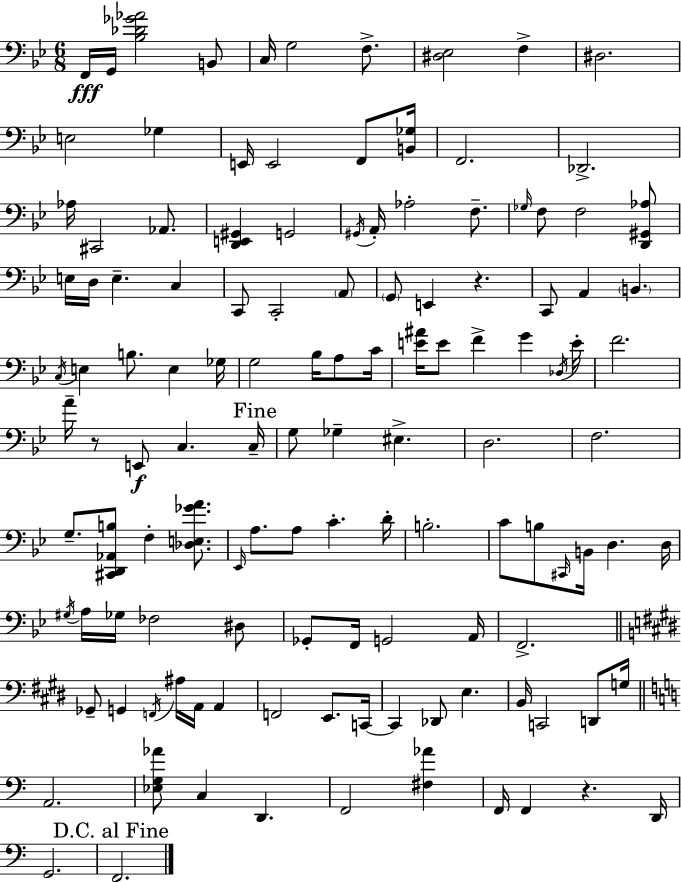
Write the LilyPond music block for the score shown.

{
  \clef bass
  \numericTimeSignature
  \time 6/8
  \key g \minor
  f,16\fff g,16 <bes des' ges' aes'>2 b,8 | c16 g2 f8.-> | <dis ees>2 f4-> | dis2. | \break e2 ges4 | e,16 e,2 f,8 <b, ges>16 | f,2. | des,2.-> | \break aes16 cis,2 aes,8. | <d, e, gis,>4 g,2 | \acciaccatura { gis,16 } a,16-. aes2-. f8.-- | \grace { ges16 } f8 f2 <d, gis, aes>8 | \break e16 d16 e4.-- c4 | c,8 c,2-. \parenthesize a,8 | \parenthesize g,8 e,4 r4. | c,8 a,4 \parenthesize b,4. | \break \acciaccatura { c16 } e4 b8. e4 ges16 | g2 bes16 a8 c'16 | <e' ais'>16 e'8 f'4-> g'4 \acciaccatura { des16 } e'16-. | f'2. | \break a'16-- r8 e,8\f c4. c16-- | \once \override Score.RehearsalMark.break-visibility = #begin-of-line-invisible \once \override Score.RehearsalMark.self-alignment-X = #RIGHT \mark "Fine" g8 ges4-- eis4.-> | d2. | f2. | \break g8.-- <cis, d, aes, b>8 f4-. <des e ges' a'>8. | \grace { ees,16 } a8. a8 c'4.-. d'16-. | b2.-. | c'8 b8 \grace { cis,16 } b,16 d4. d16 | \break \acciaccatura { gis16 } a16 ges16 fes2 dis8 | ges,8-. f,16 g,2 a,16 | f,2.-> | \bar "||" \break \key e \major ges,8-- g,4 \acciaccatura { f,16 } ais16 a,16 a,4 | f,2 e,8. c,16~ | c,4 des,8 e4. | b,16 c,2 d,8 g16 | \break \bar "||" \break \key c \major a,2. | <ees g aes'>8 c4 d,4. | f,2 <fis aes'>4 | f,16 f,4 r4. d,16 | \break g,2. | f,2. | \once \override Score.RehearsalMark.break-visibility = #begin-of-line-invisible \once \override Score.RehearsalMark.self-alignment-X = #RIGHT \mark "D.C. al Fine" \bar "|."
}